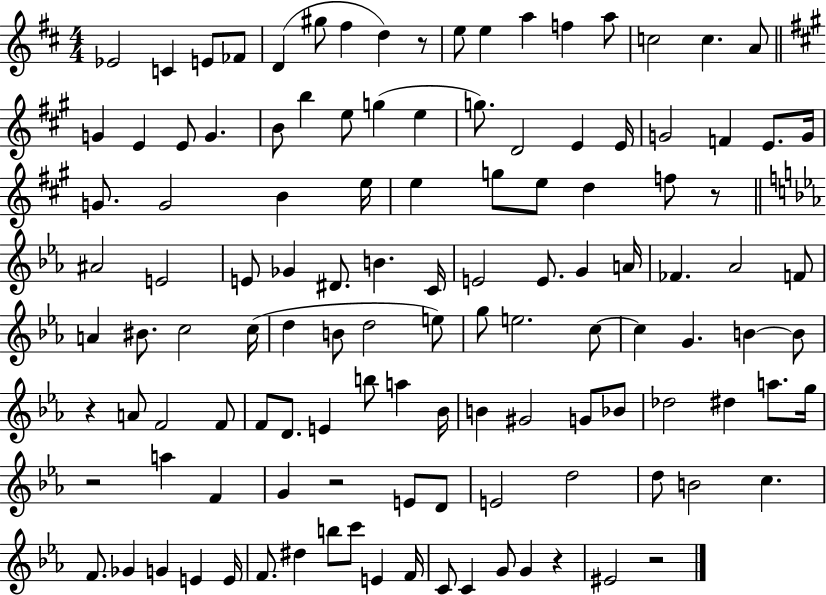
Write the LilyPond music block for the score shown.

{
  \clef treble
  \numericTimeSignature
  \time 4/4
  \key d \major
  ees'2 c'4 e'8 fes'8 | d'4( gis''8 fis''4 d''4) r8 | e''8 e''4 a''4 f''4 a''8 | c''2 c''4. a'8 | \break \bar "||" \break \key a \major g'4 e'4 e'8 g'4. | b'8 b''4 e''8 g''4( e''4 | g''8.) d'2 e'4 e'16 | g'2 f'4 e'8. g'16 | \break g'8. g'2 b'4 e''16 | e''4 g''8 e''8 d''4 f''8 r8 | \bar "||" \break \key ees \major ais'2 e'2 | e'8 ges'4 dis'8. b'4. c'16 | e'2 e'8. g'4 a'16 | fes'4. aes'2 f'8 | \break a'4 bis'8. c''2 c''16( | d''4 b'8 d''2 e''8) | g''8 e''2. c''8~ | c''4 g'4. b'4~ b'8 | \break r4 a'8 f'2 f'8 | f'8 d'8. e'4 b''8 a''4 bes'16 | b'4 gis'2 g'8 bes'8 | des''2 dis''4 a''8. g''16 | \break r2 a''4 f'4 | g'4 r2 e'8 d'8 | e'2 d''2 | d''8 b'2 c''4. | \break f'8. ges'4 g'4 e'4 e'16 | f'8. dis''4 b''8 c'''8 e'4 f'16 | c'8 c'4 g'8 g'4 r4 | eis'2 r2 | \break \bar "|."
}